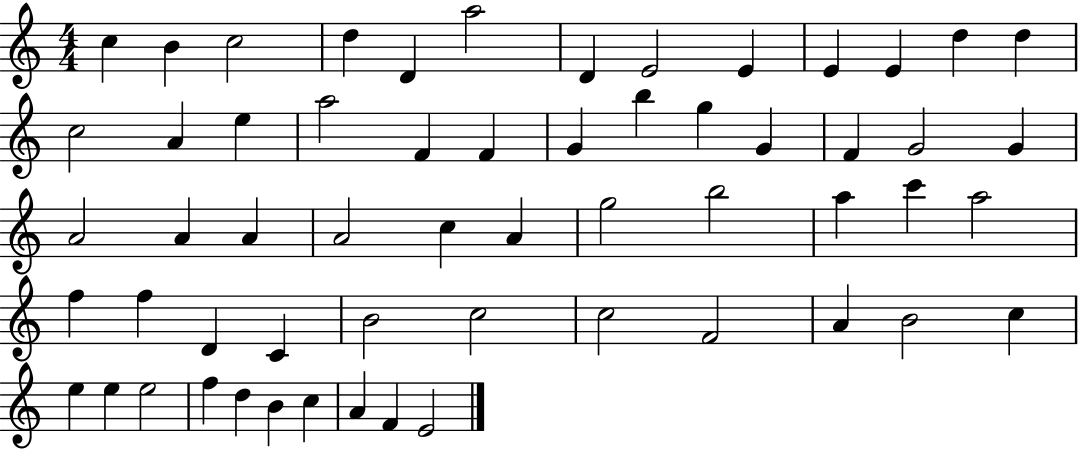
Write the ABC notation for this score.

X:1
T:
M:4/4
L:1/8
K:C
c2 B2 c4 | d2 D2 a4 | D2 E4 E2 | E2 E2 d2 d2 |
c4 A2 e2 | a4 F2 F2 | G2 b2 g2 G2 | F2 G4 G2 |
A4 A2 A2 | A4 c2 A2 | g4 b4 | a2 c'2 a4 |
f2 f2 D2 C2 | B4 c4 | c4 F4 | A2 B4 c2 |
e2 e2 e4 | f2 d2 B2 c2 | A2 F2 E4 |]